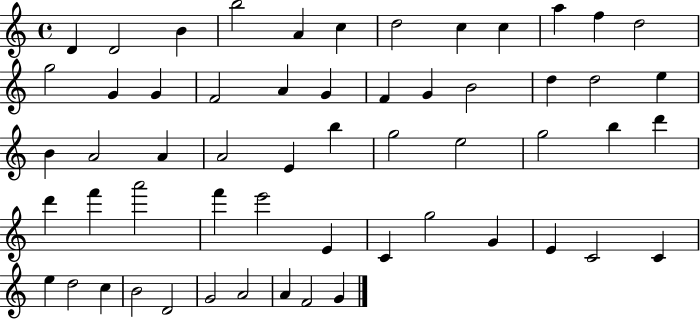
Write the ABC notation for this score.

X:1
T:
M:C
L:1/8
K:C
D2 D4 B2 | b4 A2 c2 | d4 c2 c2 | a2 f2 d4 |
g4 G2 G2 | F4 A2 G2 | F2 G2 B4 | d2 d4 e2 |
B2 A4 A2 | A4 E2 b2 | g4 e4 | g4 b2 d'2 |
d'2 f'2 a'4 | f'2 e'4 E2 | C2 g4 G2 | E2 C4 C2 |
e2 d4 c2 | B4 D4 | G4 A4 | A2 F4 G2 |]